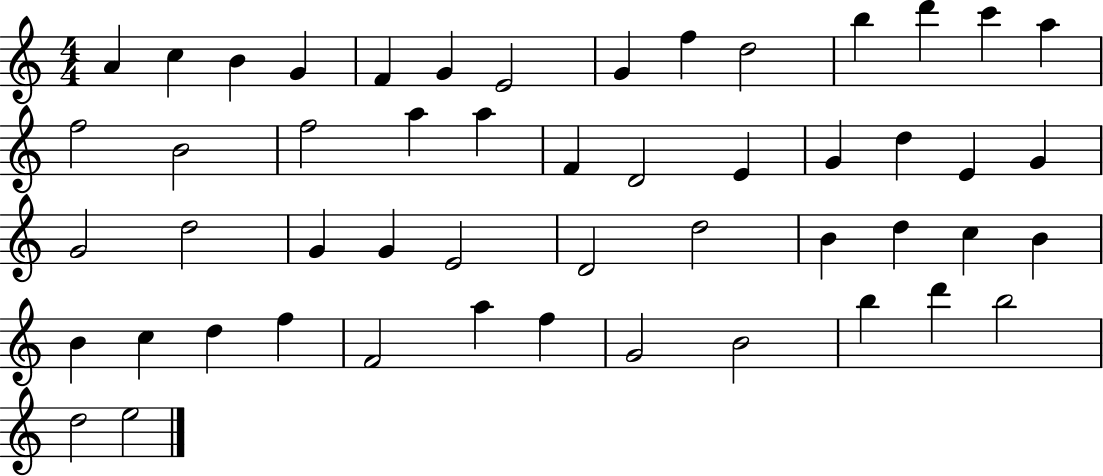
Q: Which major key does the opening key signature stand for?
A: C major